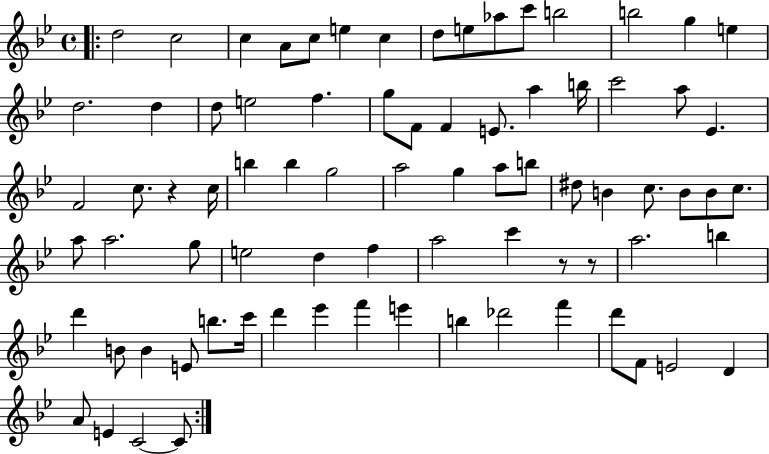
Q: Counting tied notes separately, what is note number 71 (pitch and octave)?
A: E4